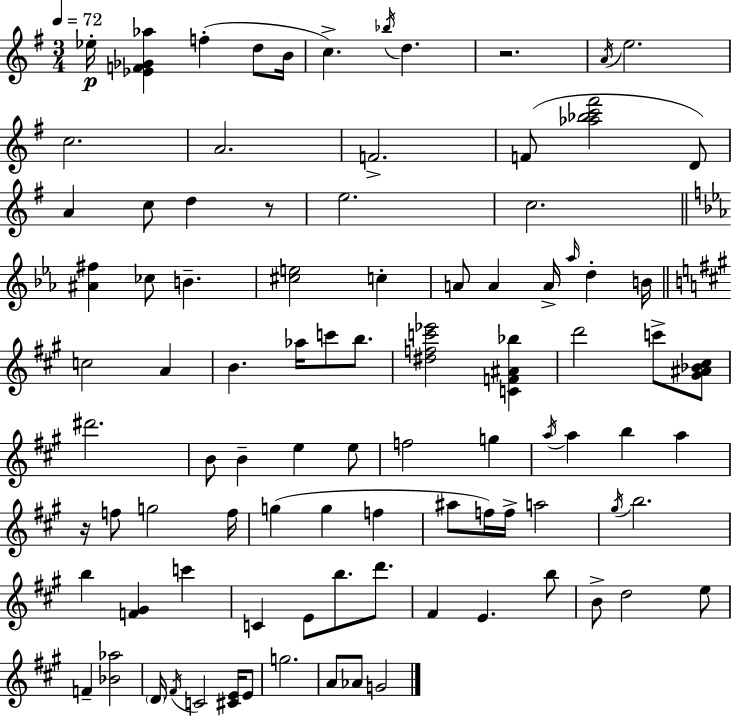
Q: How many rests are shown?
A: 3